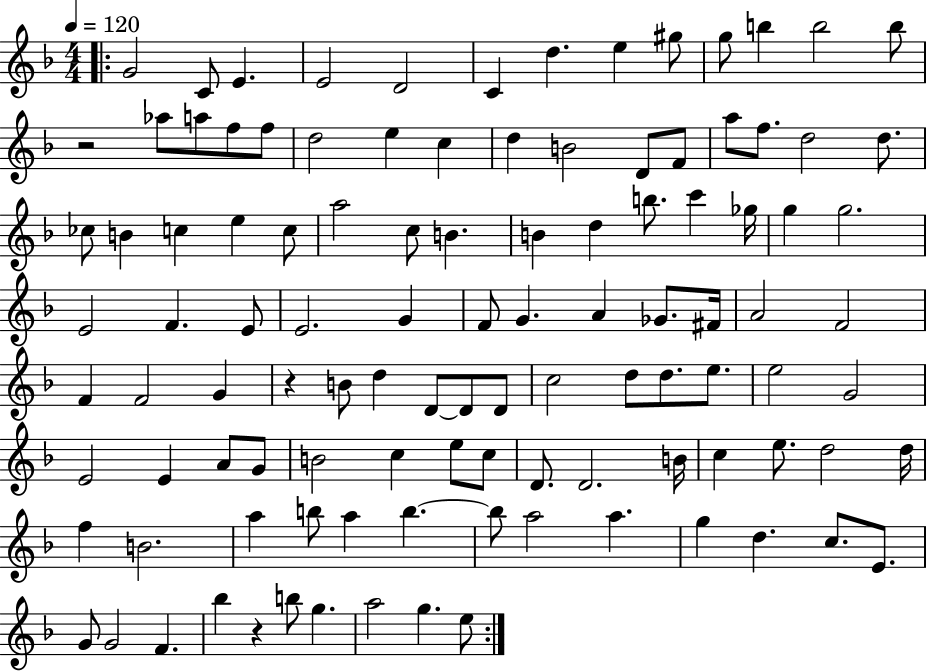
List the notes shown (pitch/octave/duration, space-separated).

G4/h C4/e E4/q. E4/h D4/h C4/q D5/q. E5/q G#5/e G5/e B5/q B5/h B5/e R/h Ab5/e A5/e F5/e F5/e D5/h E5/q C5/q D5/q B4/h D4/e F4/e A5/e F5/e. D5/h D5/e. Cb5/e B4/q C5/q E5/q C5/e A5/h C5/e B4/q. B4/q D5/q B5/e. C6/q Gb5/s G5/q G5/h. E4/h F4/q. E4/e E4/h. G4/q F4/e G4/q. A4/q Gb4/e. F#4/s A4/h F4/h F4/q F4/h G4/q R/q B4/e D5/q D4/e D4/e D4/e C5/h D5/e D5/e. E5/e. E5/h G4/h E4/h E4/q A4/e G4/e B4/h C5/q E5/e C5/e D4/e. D4/h. B4/s C5/q E5/e. D5/h D5/s F5/q B4/h. A5/q B5/e A5/q B5/q. B5/e A5/h A5/q. G5/q D5/q. C5/e. E4/e. G4/e G4/h F4/q. Bb5/q R/q B5/e G5/q. A5/h G5/q. E5/e